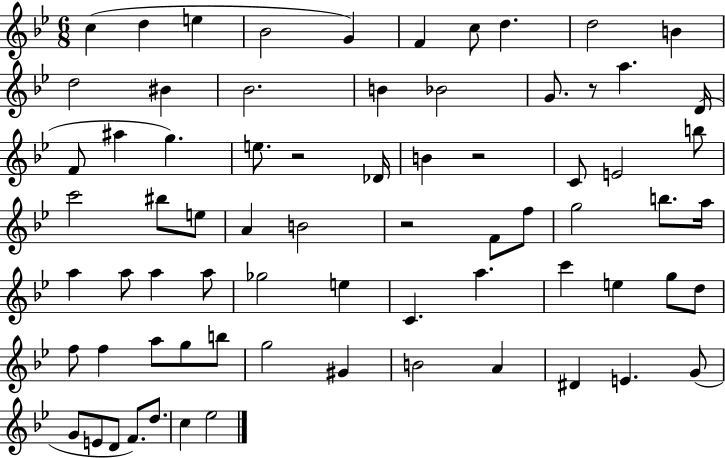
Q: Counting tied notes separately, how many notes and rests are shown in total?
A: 72